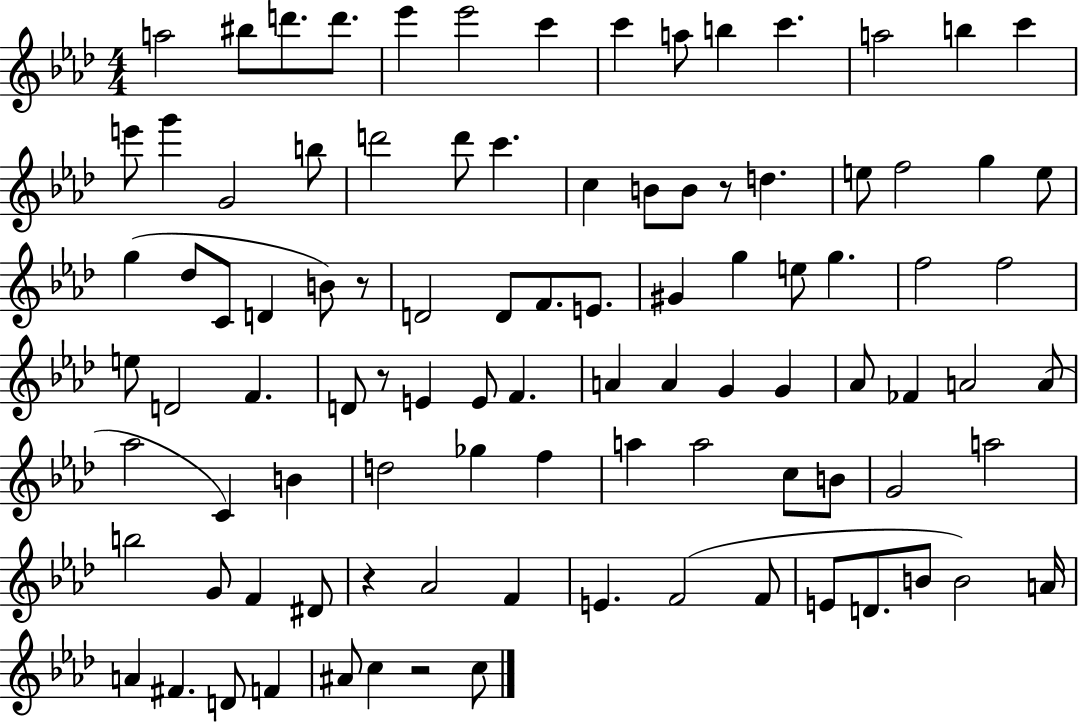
A5/h B#5/e D6/e. D6/e. Eb6/q Eb6/h C6/q C6/q A5/e B5/q C6/q. A5/h B5/q C6/q E6/e G6/q G4/h B5/e D6/h D6/e C6/q. C5/q B4/e B4/e R/e D5/q. E5/e F5/h G5/q E5/e G5/q Db5/e C4/e D4/q B4/e R/e D4/h D4/e F4/e. E4/e. G#4/q G5/q E5/e G5/q. F5/h F5/h E5/e D4/h F4/q. D4/e R/e E4/q E4/e F4/q. A4/q A4/q G4/q G4/q Ab4/e Fb4/q A4/h A4/e Ab5/h C4/q B4/q D5/h Gb5/q F5/q A5/q A5/h C5/e B4/e G4/h A5/h B5/h G4/e F4/q D#4/e R/q Ab4/h F4/q E4/q. F4/h F4/e E4/e D4/e. B4/e B4/h A4/s A4/q F#4/q. D4/e F4/q A#4/e C5/q R/h C5/e